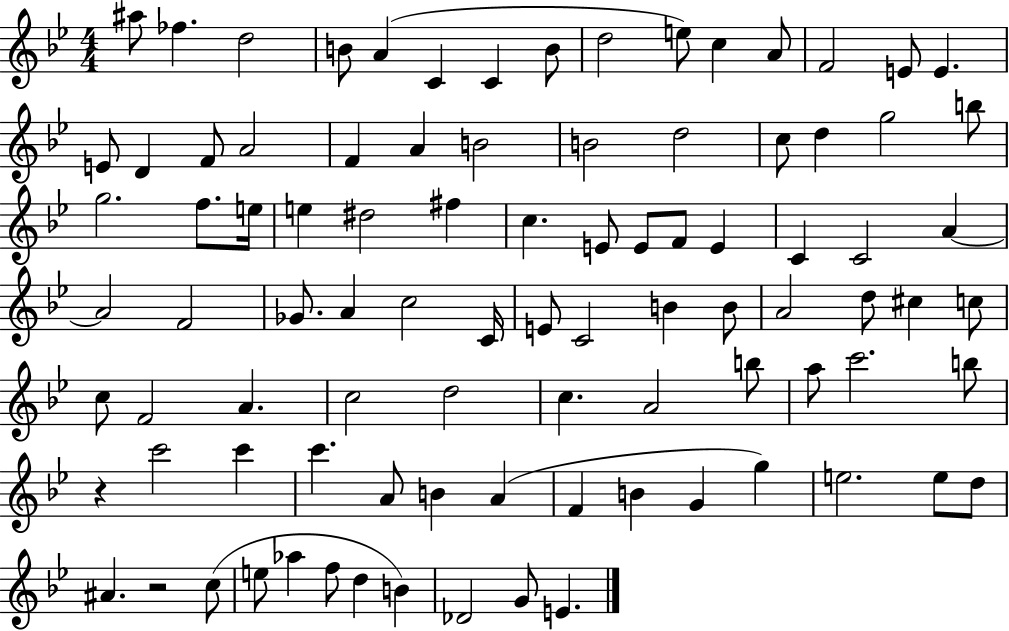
A#5/e Fb5/q. D5/h B4/e A4/q C4/q C4/q B4/e D5/h E5/e C5/q A4/e F4/h E4/e E4/q. E4/e D4/q F4/e A4/h F4/q A4/q B4/h B4/h D5/h C5/e D5/q G5/h B5/e G5/h. F5/e. E5/s E5/q D#5/h F#5/q C5/q. E4/e E4/e F4/e E4/q C4/q C4/h A4/q A4/h F4/h Gb4/e. A4/q C5/h C4/s E4/e C4/h B4/q B4/e A4/h D5/e C#5/q C5/e C5/e F4/h A4/q. C5/h D5/h C5/q. A4/h B5/e A5/e C6/h. B5/e R/q C6/h C6/q C6/q. A4/e B4/q A4/q F4/q B4/q G4/q G5/q E5/h. E5/e D5/e A#4/q. R/h C5/e E5/e Ab5/q F5/e D5/q B4/q Db4/h G4/e E4/q.